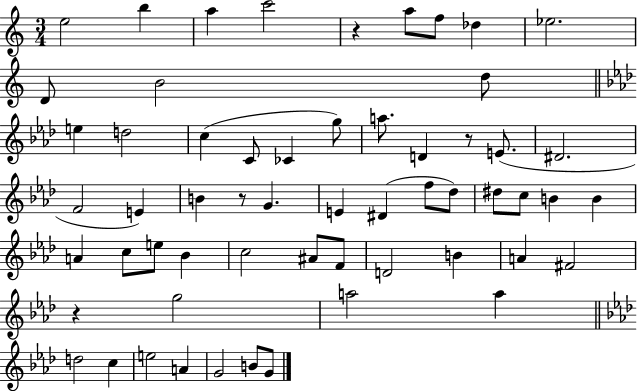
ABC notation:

X:1
T:
M:3/4
L:1/8
K:C
e4 b2 | a2 c'4 | z2 a f _d2 | _e6 |
D B4 d ||
K:Ab
=e2 =d4 | (c2 C _C2 g) | =a3/2 =D2 z (=E3/2 | ^D6 |
F4 =E2) | =B2 z G3 | =E2 (^D2 f _d) | ^d c =B2 =B2 |
=A2 c =e B2 | c4 ^A F | =D4 =B2 | =A2 ^F4 |
z2 g4 | =a4 =a2 ||
K:Ab
=d4 c2 | =e4 =A2 | G4 =B G |]